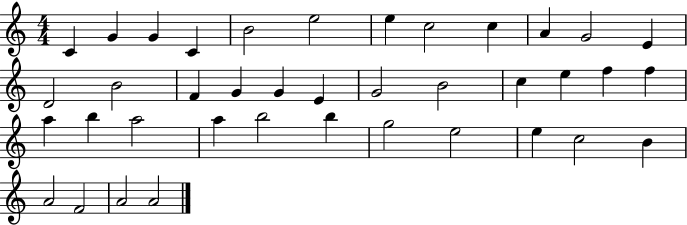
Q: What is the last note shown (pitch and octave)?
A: A4